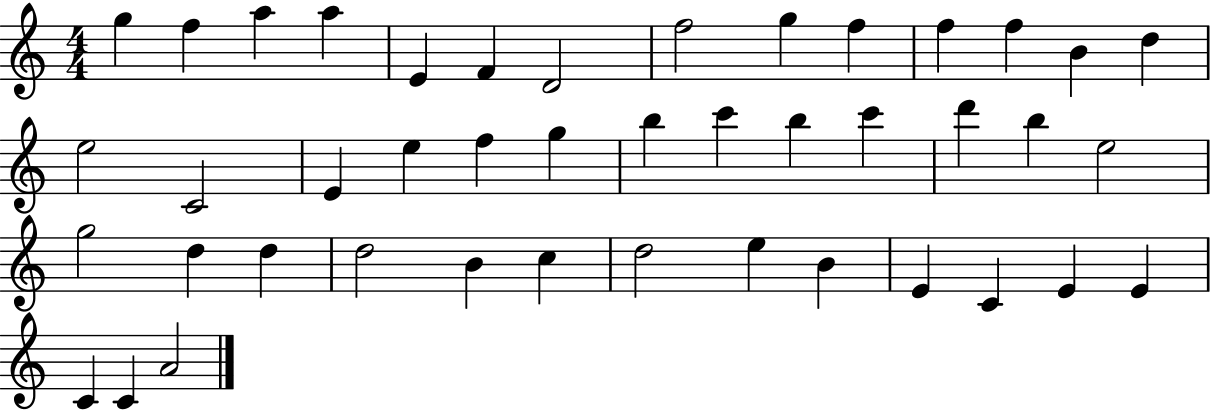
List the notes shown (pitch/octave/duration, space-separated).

G5/q F5/q A5/q A5/q E4/q F4/q D4/h F5/h G5/q F5/q F5/q F5/q B4/q D5/q E5/h C4/h E4/q E5/q F5/q G5/q B5/q C6/q B5/q C6/q D6/q B5/q E5/h G5/h D5/q D5/q D5/h B4/q C5/q D5/h E5/q B4/q E4/q C4/q E4/q E4/q C4/q C4/q A4/h